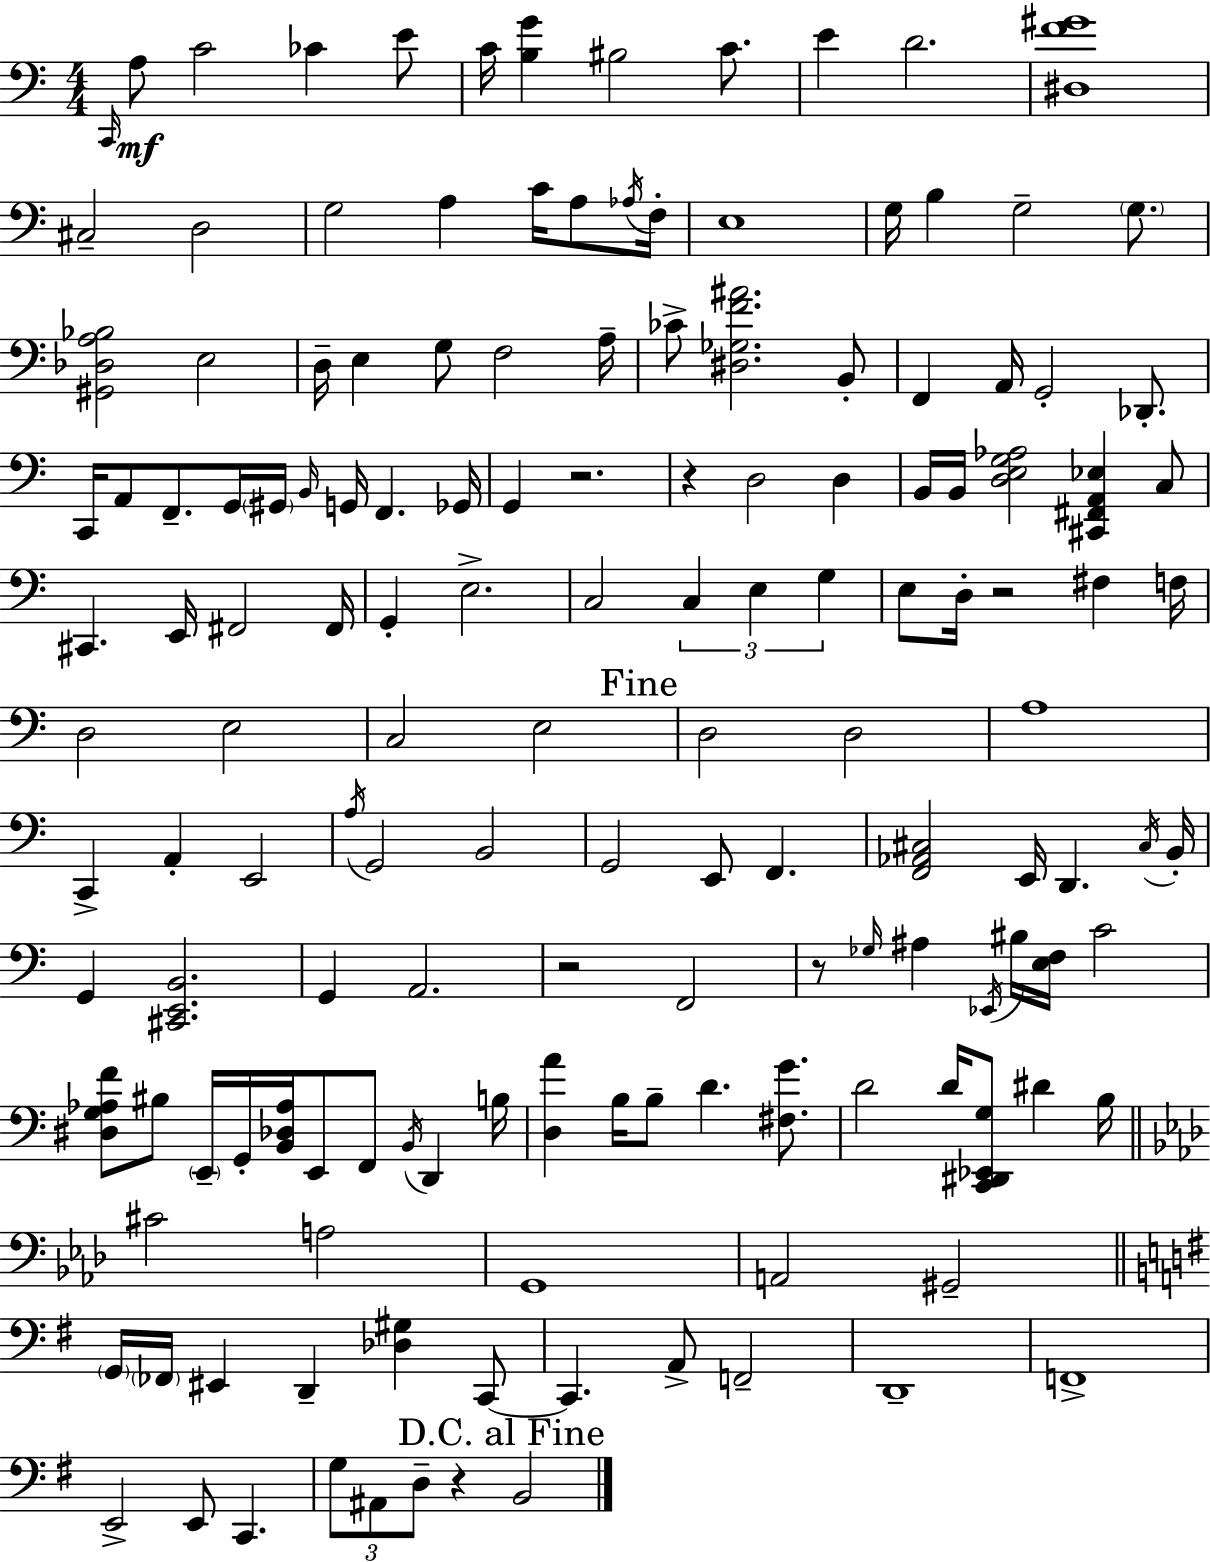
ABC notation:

X:1
T:
M:4/4
L:1/8
K:Am clef=bass
{C,,/2} !mf!A, C4 _C2 E | C/2 [B,G]2 ^B,4 C3/2 | E2 D6 | [^D,F^G]8 |
!tenuto!^C,4 D,4 | G,4 A,2 C/2 A, {/_A,/2} .F,/2 | E,8 | G,/2 B,2 !tenuto!G,4 G,3/2 |
[^G,,_D,A,_B,]4 E,4 | !tenuto!D,/2 E,2 G, F,4 !tenuto!A,/2 | !accent!_C [^D,_G,F^A]6 .B,, | F,,2 A,,/2 .G,,4 ._D,,3/2 |
C,,/2 A,, !tenuto!F,,3/2 G,,/2 ^G,,/2 {B,,/2} =G,,/2 F,,3 _G,,/2 | G,,2 z6 | z2 D,4 D,2 | B,,/2 B,,/2 [D,E,G,_A,]4 [^C,,^F,,=A,,_E,]2 =C, |
^C,,3 E,,/2 ^F,,4 ^F,,/2 | .G,,2 !accent!E,6 | C,4 (3C,2 E,2 G,2 | E, .D,/2 z4 ^F,2 =F,/2 |
D,4 E,4 | C,4 E,4 "^Fine"| D,4 D,4 | A,8 |
!accent!C,,2 .A,,2 E,,4 | {/A,/2} G,,4 B,,4 | G,,4 E,, F,,3 | [F,,_A,,^C,]4 E,,/2 D,,3 {/^C,/2} .B,,/2 |
G,,2 [^C,,E,,B,,]6 | G,,2 A,,6 | z4 F,,4 | z {_G,/2} ^A,2 {/_E,,/2} ^B,/2 [=E,F,]/2 C4 |
[^D,G,_A,F] ^B, !tenuto!E,,/2 .G,,/2 [=B,,_D,_A,]/2 E,, F,, {/=B,,/2} =D,,2 =B,/2 | [D,A]2 B,/2 !tenuto!B, D3 [^F,G]3/2 | D4 D/2 [C,,^D,,_E,,G,] ^D2 B,/2 ||
K:Ab clef=bass
^C4 =A,4 | G,,8 | =A,,4 !tenuto!^G,,4 ||
K:Em clef=bass
G,,/2 _F,,/2 ^E,,2 !tenuto!D,,2 [_D,^G,]2 C,,- | C,,3 !accent!A,, !tenuto!=F,,4 | !tenuto!D,,8 | !accent!=F,,8 |
!accent!E,,4 E,, C,,3 | (3G, ^A,, !tenuto!D, z2 B,,4 "^D.C. al Fine"|]